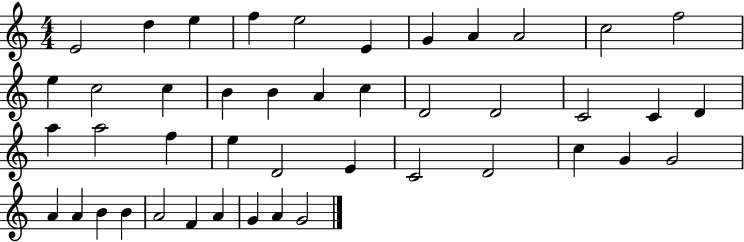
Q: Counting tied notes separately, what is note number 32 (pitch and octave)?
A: C5